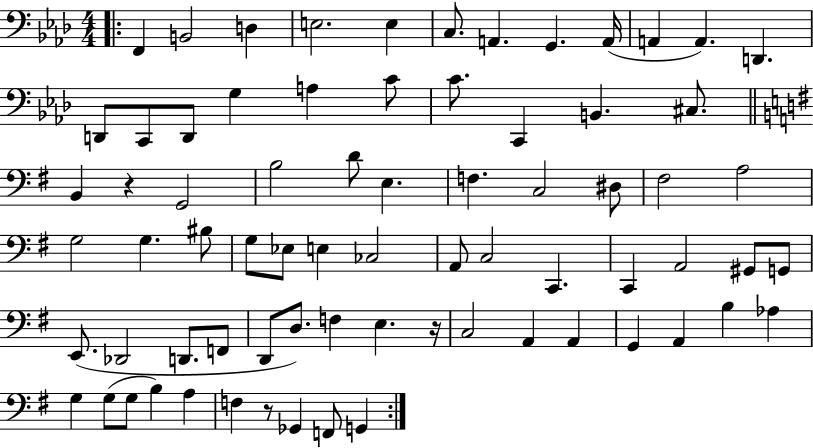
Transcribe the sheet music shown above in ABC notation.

X:1
T:
M:4/4
L:1/8
K:Ab clef=bass
|: F,,2 =B,,4 =D,2 | =E,6 =E,2 | C,3/2 =A,,3 G,,3 (=A,,/2 | =A,,2 =A,,3) =D,,3 |
=D,, C,, =D,, G,2 =A,2 C | C3/2 C,,2 =B,,3 ^C,3/2 ||
K:G clef=bass
B,,2 z2 G,,4 | B,4 D E,3 | =F,3 C,4 ^D, | F,4 A,4 |
G,4 G,3 ^B, | G, _E, =E,2 _C,4 | A,, C,4 C,,3 | C,,2 A,,4 ^G,, =G,, |
(E,,3/2 _D,,4 =D,,3/2 =F,, | D,, D,3/2) =F,2 E,3 z/2 | C,4 A,,2 A,,2 | G,,2 A,,2 B,2 _A,2 |
G,2 (G, G, B,2) A,2 | =F,2 z _G,,2 =F,, =G,,2 :|